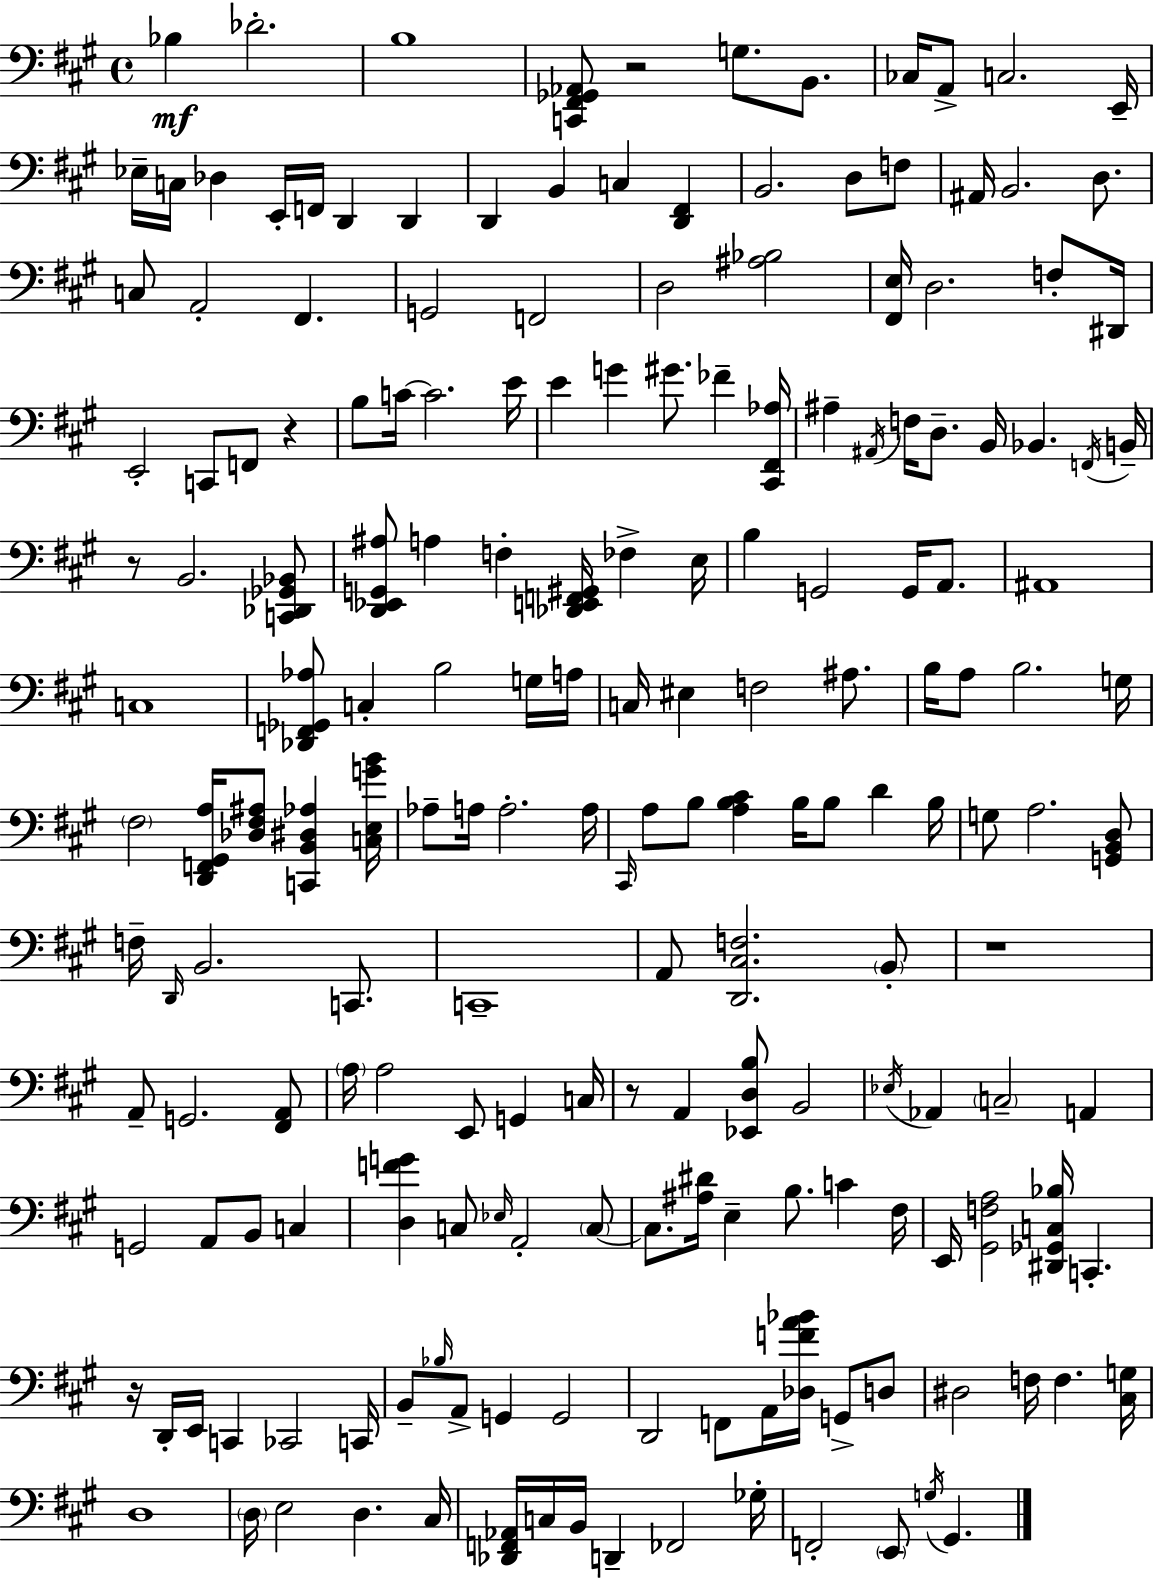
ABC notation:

X:1
T:
M:C
L:1/8
K:A clef=bass
!mf!_B,2 ._D6 | B,8 | [=C,,F,,_G,,_A,,] z4 =G,3/2 B,,3/2 | _C,/2 !accent!A,, =C,6 !tenuto!E,,/2 |
!tenuto!_E,/2 =C,/2 _D,2 .=E,,/2 =F,,/2 =D,,2 =D,,2 | D,,2 B,,2 =C,2 [D,,F,,]2 | B,,6 D, =F, | ^A,,/2 B,,6 D,3/2 |
=C, .A,,4 F,,3 | =G,,4 =F,,4 | D,4 [^A,_B,]4 | [F,,E,]/2 D,6 .=F, ^D,,/2 |
.E,,4 =C,, =F,, z2 | B, =C/2- =C6 E/2 | E2 =G2 ^G3/2 !tenuto!_F2 [C,,^F,,_A,]/2 | !tenuto!^A,2 {/^A,,/2} =F,/2 !tenuto!D,3/2 B,,/2 _B,,3 {/=F,,/2} !tenuto!=B,,/2 |
z B,,6 [=C,,_D,,_G,,_B,,] | [D,,_E,,=G,,^A,] =A,2 .=F,2 [_D,,=E,,=F,,^G,,]/2 !accent!_F,2 =E,/2 | B,2 =G,,4 =G,,/2 A,,3/2 | ^A,,8 |
=C,8 | [_D,,=F,,_G,,_A,] .=C,2 B,4 =G,/2 =A,/2 | =C,/2 ^E,2 =F,4 ^A,3/2 | B,/2 A, B,6 =G,/2 |
F,4 [D,,=F,,G,,A,]/2 [_D,^F,^A,] [=C,,B,,^D,_A,]2 [=C,E,=GB]/2 | !tenuto!_A, =A,/2 .=A,6 =A,/2 | {C,,/2} A, B, [A,B,C]2 B,/2 B, D2 B,/2 | =G, A,6 [=G,,B,,D,] |
!tenuto!=F,/2 {D,,/2} B,,6 =C,,3/2 | !tenuto!=C,,8 | A,, [D,,C,=F,]6 .B,, | z8 |
!tenuto!A,, =G,,6 [F,,A,,] | A,/2 A,4 E,, =G,,2 =C,/2 | z A,,2 [_E,,D,B,] B,,4 | {/_E,/2} _A,,2 !tenuto!=C,4 =A,,2 |
=G,,4 A,, B,, =C,2 | [D,=F=G]2 =C, {_E,/2} .A,,4 =C,- | =C,3/2 [^A,^D]/2 !tenuto!E,2 B,3/2 =C2 F,/2 | E,,/2 [G,,=F,A,]4 [^D,,_G,,=C,_B,]/2 .=C,,3 |
z/2 .D,,/2 E,,/2 =C,,2 _C,,4 =C,,/2 | !tenuto!B,, {_B,/2} !accent!A,, =G,,2 =G,,4 | D,,4 =F,, A,,/2 [_D,=FA_B]/2 !accent!=G,, =D, | ^D,4 =F,/2 =F,3 [C,=G,]/2 |
D,8 | D,/2 E,4 D,3 C,/2 | [_D,,=F,,_A,,]/2 =C,/2 B,,/2 !tenuto!=D,,2 _F,,4 ._G,/2 | .=F,,4 E,, {/=G,/2} ^G,,3 |]